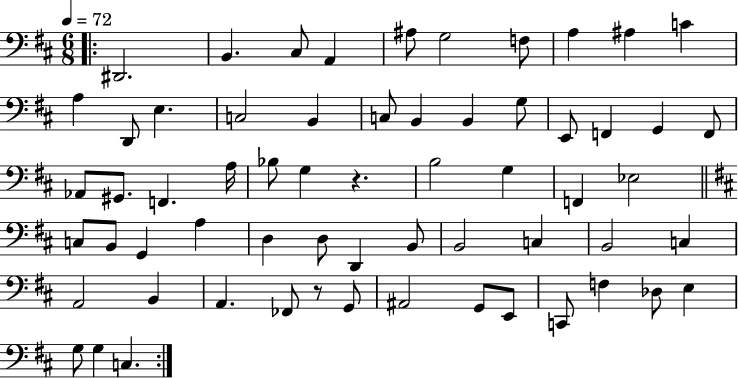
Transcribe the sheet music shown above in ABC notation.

X:1
T:
M:6/8
L:1/8
Q:1/4=72
K:D clef=bass
|: ^D,,6 | B,,3 C, A,,2 | ^A, G,4 =F, | A,2 ^A,2 =C2 |
A,2 D,, E,3 | =C,4 B,,2 | =C, B,,2 B,,2 G, | E,, =F,,2 G,,2 =F,, |
_A,, ^G,,3/2 =F,,3 =A,/2 | _B, G,2 z3 | B,4 G,2 | =F,,2 _E,4 ||
K:D clef=bass
=C, B,, G,,2 A,2 | D,2 D, D,,2 B,, | B,,4 =C,2 | B,,4 =C,2 |
A,,4 B,,2 | A,,3 _F,, z G,, | ^A,,4 G,, E,, | =C,, =F,2 _D, E,2 |
G, G,2 =C,3 :|